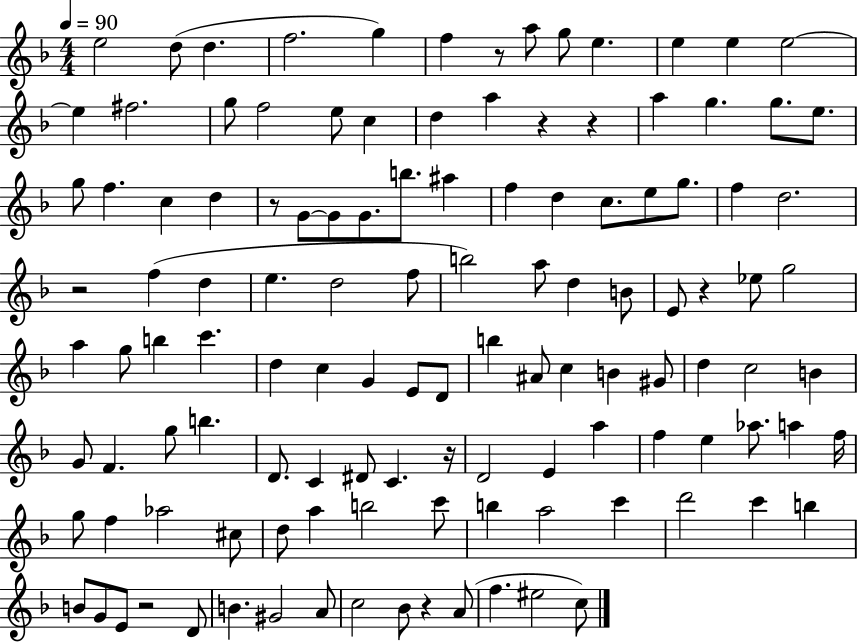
{
  \clef treble
  \numericTimeSignature
  \time 4/4
  \key f \major
  \tempo 4 = 90
  e''2 d''8( d''4. | f''2. g''4) | f''4 r8 a''8 g''8 e''4. | e''4 e''4 e''2~ | \break e''4 fis''2. | g''8 f''2 e''8 c''4 | d''4 a''4 r4 r4 | a''4 g''4. g''8. e''8. | \break g''8 f''4. c''4 d''4 | r8 g'8~ g'8 g'8. b''8. ais''4 | f''4 d''4 c''8. e''8 g''8. | f''4 d''2. | \break r2 f''4( d''4 | e''4. d''2 f''8 | b''2) a''8 d''4 b'8 | e'8 r4 ees''8 g''2 | \break a''4 g''8 b''4 c'''4. | d''4 c''4 g'4 e'8 d'8 | b''4 ais'8 c''4 b'4 gis'8 | d''4 c''2 b'4 | \break g'8 f'4. g''8 b''4. | d'8. c'4 dis'8 c'4. r16 | d'2 e'4 a''4 | f''4 e''4 aes''8. a''4 f''16 | \break g''8 f''4 aes''2 cis''8 | d''8 a''4 b''2 c'''8 | b''4 a''2 c'''4 | d'''2 c'''4 b''4 | \break b'8 g'8 e'8 r2 d'8 | b'4. gis'2 a'8 | c''2 bes'8 r4 a'8( | f''4. eis''2 c''8) | \break \bar "|."
}